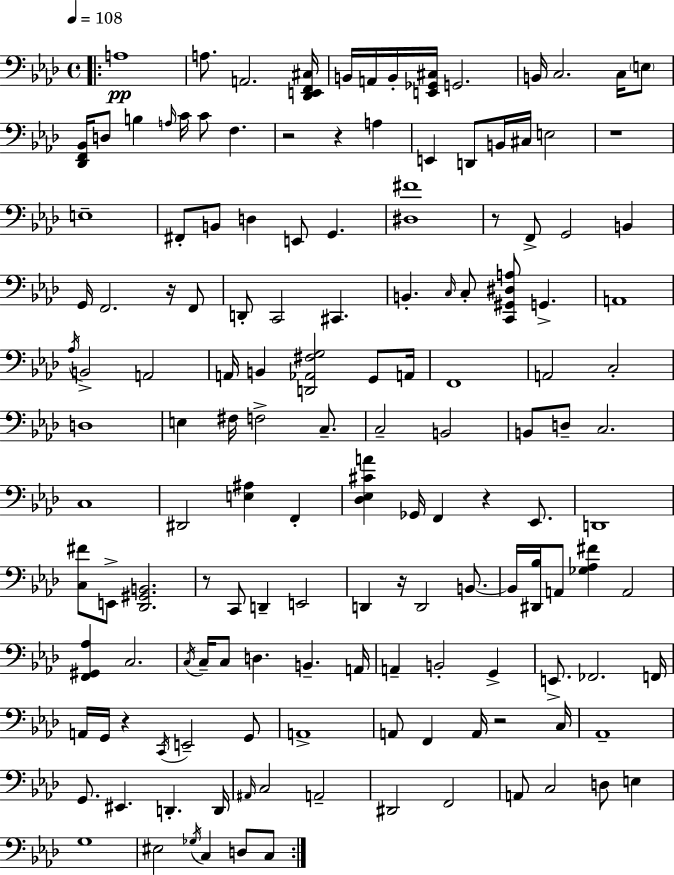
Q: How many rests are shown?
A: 10